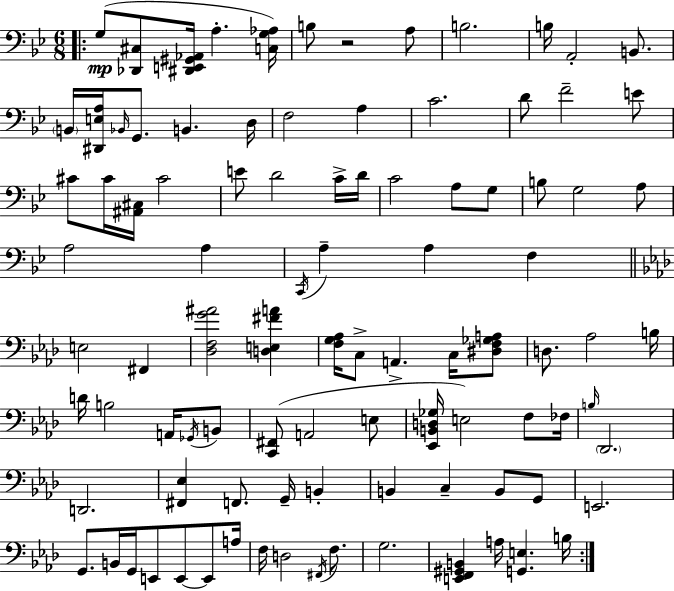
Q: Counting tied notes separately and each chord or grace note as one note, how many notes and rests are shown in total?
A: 96